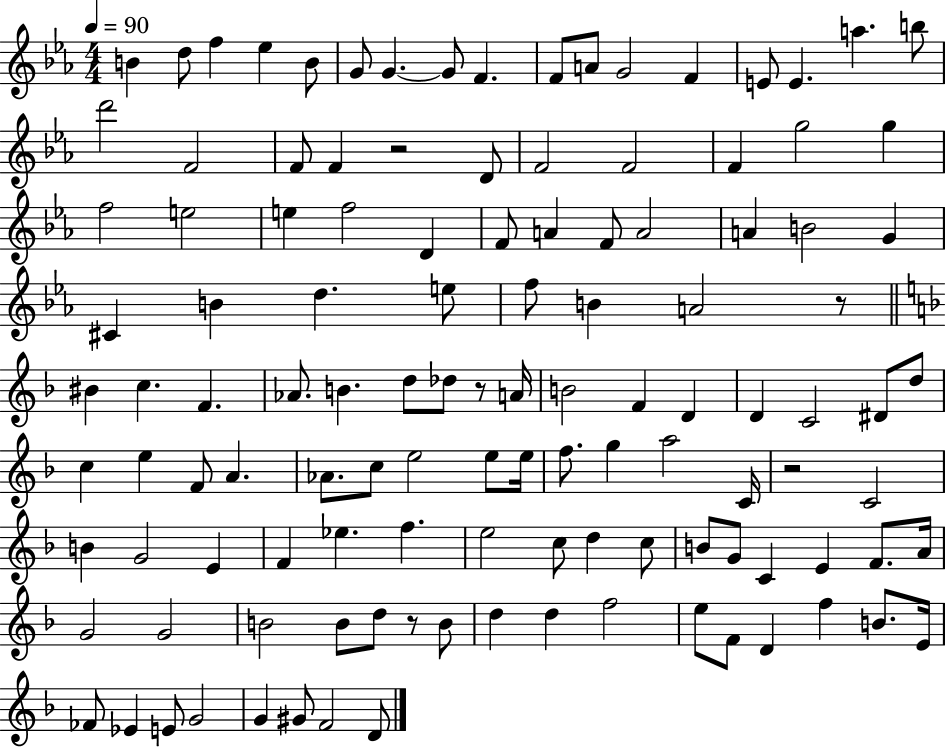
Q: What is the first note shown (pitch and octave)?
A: B4